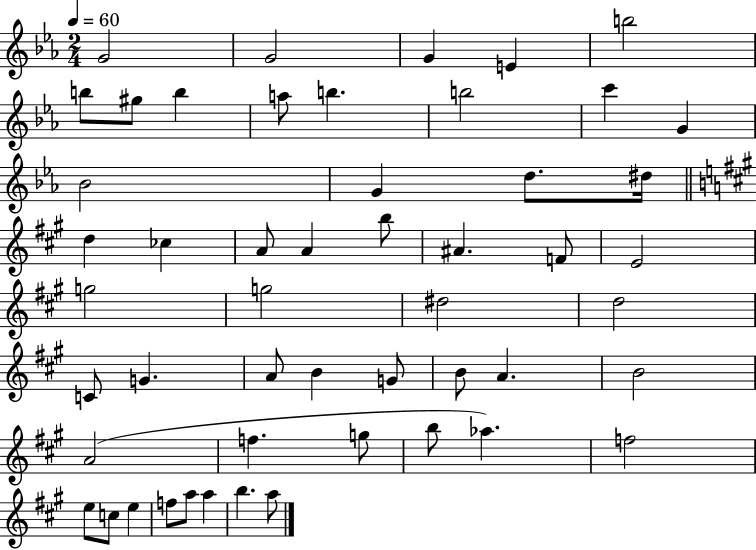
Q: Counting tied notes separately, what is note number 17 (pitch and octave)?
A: D#5